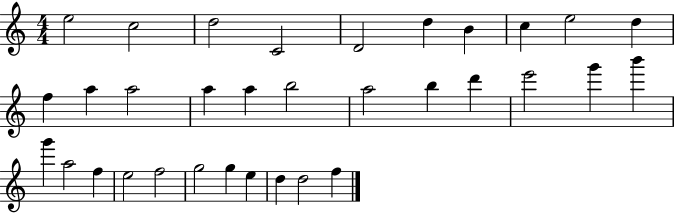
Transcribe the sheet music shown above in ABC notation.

X:1
T:
M:4/4
L:1/8
K:C
e4 c4 | d4 C4 | D4 d2 B2 | c2 e4 d2 |
f2 a2 a4 | a2 a2 b4 | a4 b2 d'2 | e'4 g'2 b'2 |
g'2 a4 f2 | e4 f4 | g4 g2 e2 | d2 d4 f2 |]